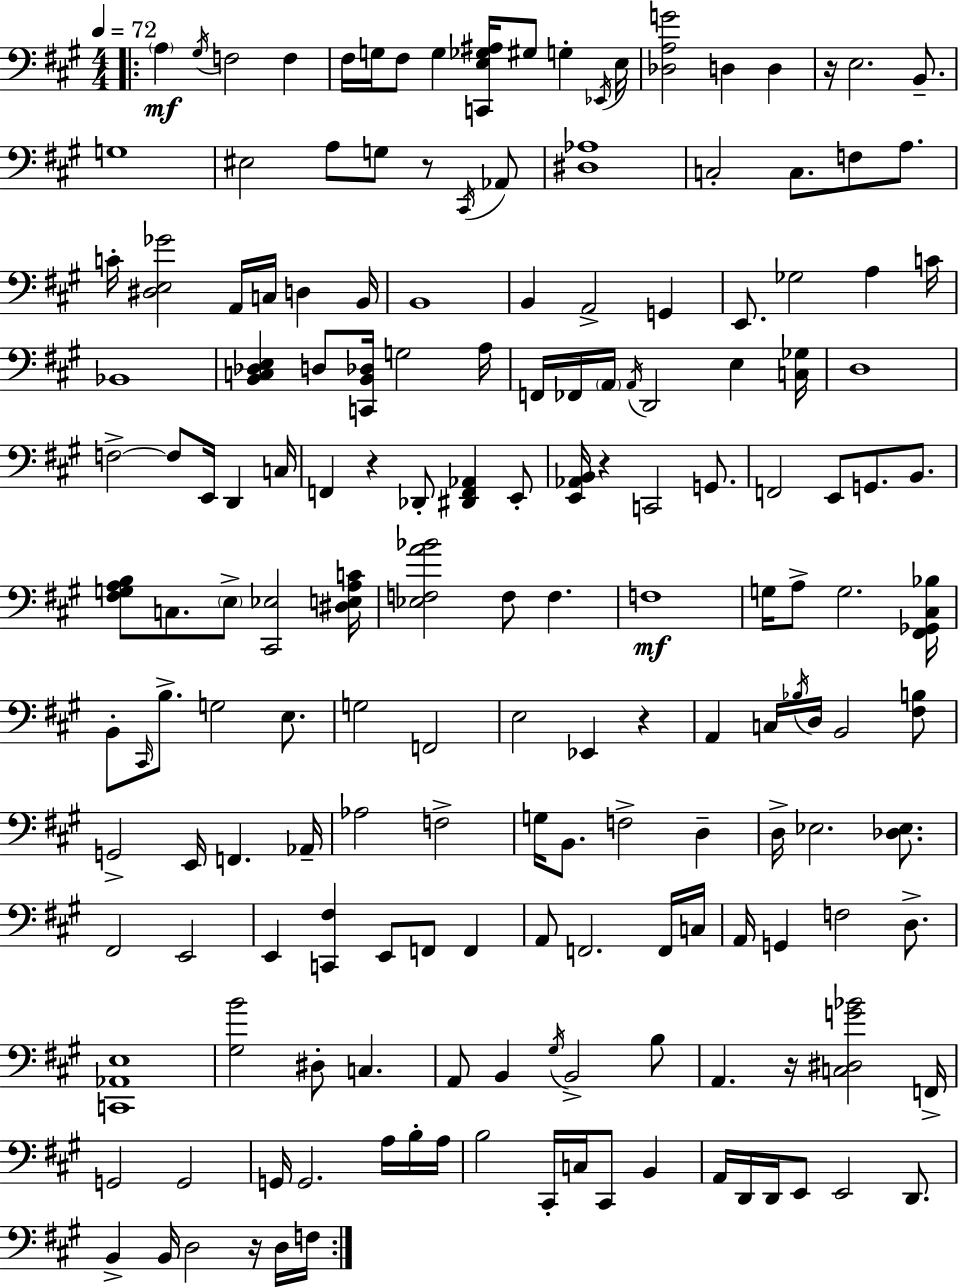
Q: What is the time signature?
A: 4/4